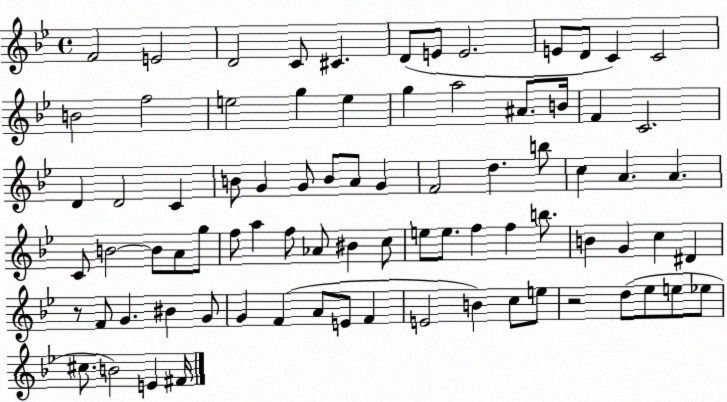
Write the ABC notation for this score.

X:1
T:
M:C
L:1/8
K:Bb
F4 =E4 | D4 C ^C3 | (D =E =E6 | =E D C2) C4 |
=B4 f4 | =e4 g2 =e2 | g2 a4 ^A3/2 =B/2 | F2 C6 |
D2 D4 C2 | =B G2 G =B A G2 | F4 d3 =b | c2 A3 A3 |
C =B4- =B A g | f a2 f _A ^B2 c | =e =e3/2 f2 f2 =b3/2 | =B2 G2 c2 ^D2 |
z F G3 ^B2 G | G2 (F2 A =E F2 | =E4 =B2) c =e | z4 (d e =e _e |
^c3/2 =B4) =E2 ^F/2 |]